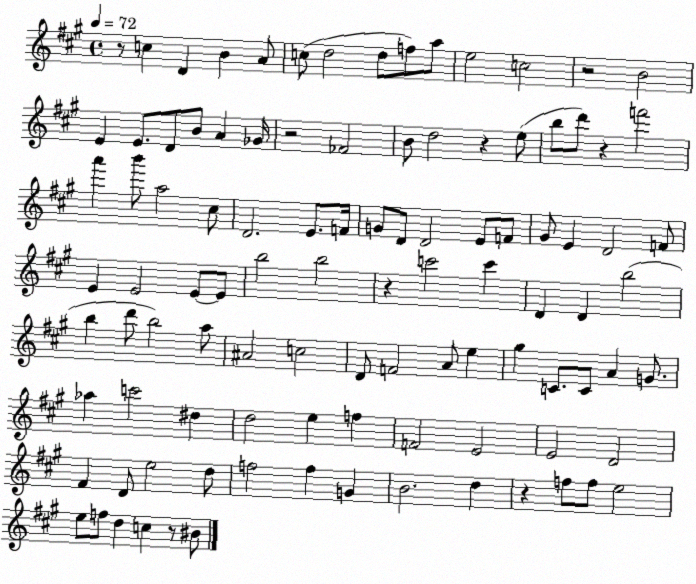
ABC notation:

X:1
T:
M:C
L:1/8
Q:1/4=72
K:A
z =c2 D2 B2 A | (=c d4 d =f) a | e4 =c4 | z4 B4 |
E2 E3/2 D B A2 _G/2 | z4 _F4 | B d4 z2 (e | b d') z2 =f'4 |
a'2 b' a4 c | D6 E3/2 =F/2 | =G D D4 E =F | G E2 D4 =F |
E2 E4 E- E | b4 b4 | z2 =c'4 =c'2 | D2 D2 (b4 |
b2 d' b4) a | ^A4 =c4 | D =F4 A e2 | g2 =C3/2 =C A2 =G3/2 |
_a2 =c'4 ^d2 | d4 e2 =f2 | =F4 E4 | E4 D4 |
F2 D e4 d | =f4 =f2 =G2 | B6 d2 | z2 =f =f e4 |
e =f d2 =c2 z ^B |]